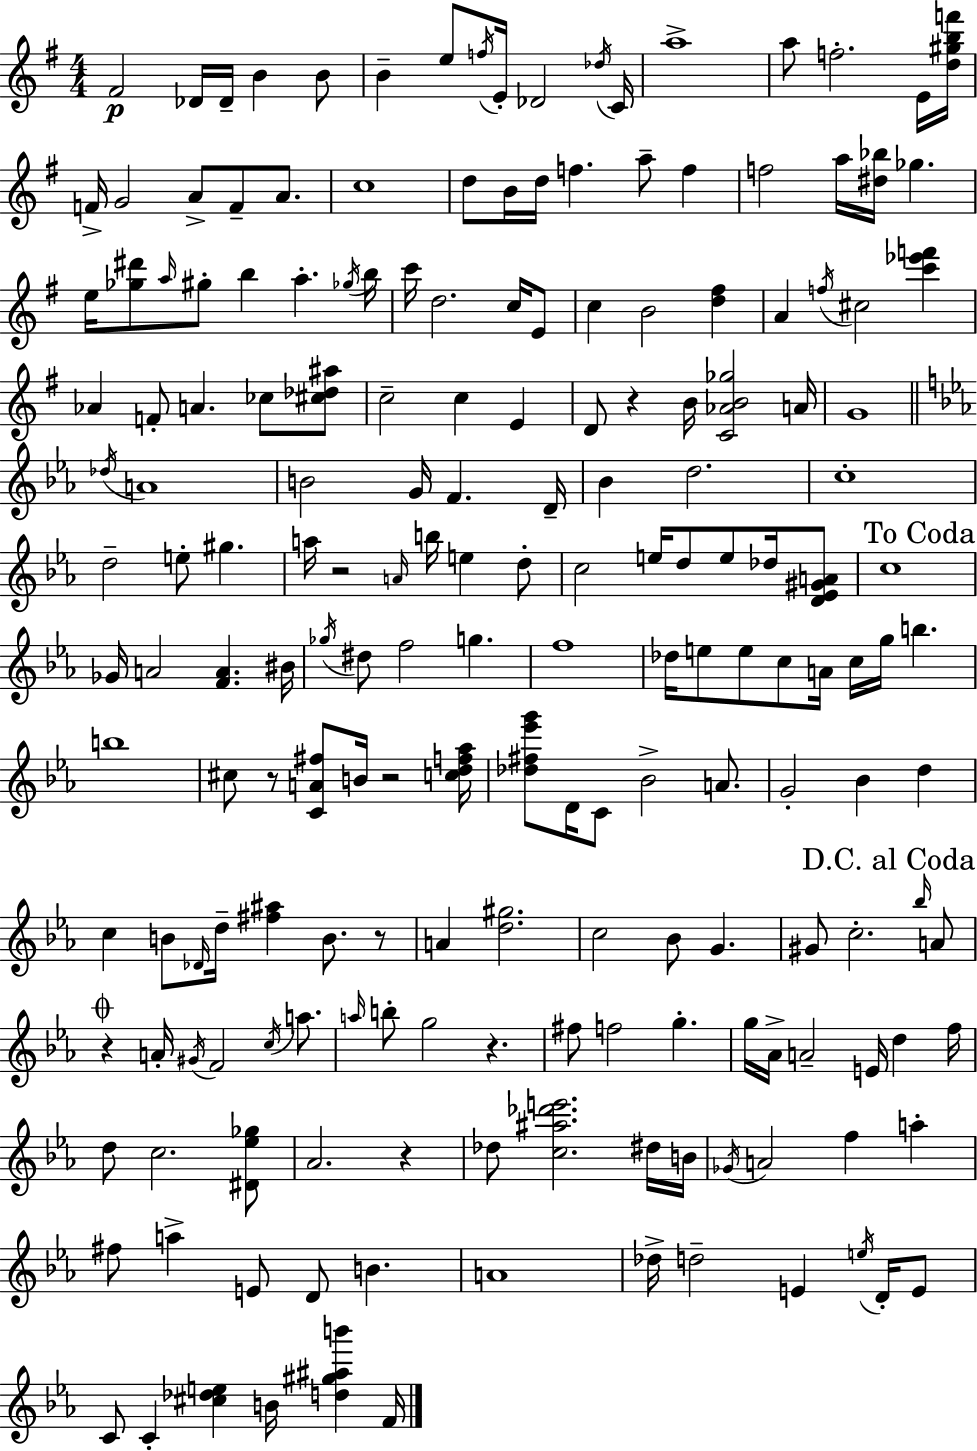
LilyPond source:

{
  \clef treble
  \numericTimeSignature
  \time 4/4
  \key e \minor
  fis'2\p des'16 des'16-- b'4 b'8 | b'4-- e''8 \acciaccatura { f''16 } e'16-. des'2 \acciaccatura { des''16 } c'16 | a''1-> | a''8 f''2.-. e'16 <d'' gis'' b'' f'''>16 | \break f'16-> g'2 a'8-> f'8-- a'8. | c''1 | d''8 b'16 d''16 f''4. a''8-- f''4 | f''2 a''16 <dis'' bes''>16 ges''4. | \break e''16 <ges'' dis'''>8 \grace { a''16 } gis''8-. b''4 a''4.-. \acciaccatura { ges''16 } b''16 | c'''16 d''2. c''16 e'8 | c''4 b'2 <d'' fis''>4 | a'4 \acciaccatura { f''16 } cis''2 <c''' ees''' f'''>4 | \break aes'4 f'8-. a'4. ces''8 <cis'' des'' ais''>8 | c''2-- c''4 e'4 | d'8 r4 b'16 <c' aes' b' ges''>2 a'16 | g'1 | \break \bar "||" \break \key c \minor \acciaccatura { des''16 } a'1 | b'2 g'16 f'4. d'16-- | bes'4 d''2. | c''1-. | \break d''2-- e''8-. gis''4. | a''16 r2 \grace { a'16 } b''16 e''4 d''8-. | c''2 e''16 d''8 e''8 des''16 <d' ees' gis' a'>8 | c''1 | \break \once \override Score.RehearsalMark.break-visibility = #begin-of-line-invisible \once \override Score.RehearsalMark.self-alignment-X = #RIGHT \mark "To Coda" ges'16 a'2 <f' a'>4. bis'16 | \acciaccatura { ges''16 } dis''8 f''2 g''4. | f''1 | des''16 e''8 e''8 c''8 a'16 c''16 g''16 b''4. | \break b''1 | cis''8 r8 <c' a' fis''>8 b'16 r2 <c'' d'' f'' aes''>16 | <des'' fis'' ees''' g'''>8 d'16 c'8 bes'2-> a'8. | g'2-. bes'4 d''4 | \break c''4 b'8 \grace { des'16 } d''16-- <fis'' ais''>4 b'8. r8 | a'4 <d'' gis''>2. | c''2 bes'8 g'4. | gis'8 c''2.-. \grace { bes''16 } a'8 | \break \once \override Score.RehearsalMark.break-visibility = #begin-of-line-invisible \once \override Score.RehearsalMark.self-alignment-X = #RIGHT \mark "D.C. al Coda" <>^\markup { \musicglyph "scripts.coda" } r4 a'16-. \acciaccatura { gis'16 } f'2 \acciaccatura { c''16 } a''8. | \grace { a''16 } b''8-. g''2 r4. | fis''8 f''2 g''4.-. | g''16 aes'16-> a'2-- e'16 d''4 f''16 | \break d''8 c''2. <dis' ees'' ges''>8 | aes'2. r4 | des''8 <c'' ais'' des''' e'''>2. dis''16 b'16 | \acciaccatura { ges'16 } a'2 f''4 a''4-. | \break fis''8 a''4-> e'8 d'8 b'4. | a'1 | des''16-> d''2-- e'4 \acciaccatura { e''16 } d'16-. e'8 | c'8 c'4-. <cis'' des'' e''>4 b'16 <d'' gis'' ais'' b'''>4 f'16 | \break \bar "|."
}